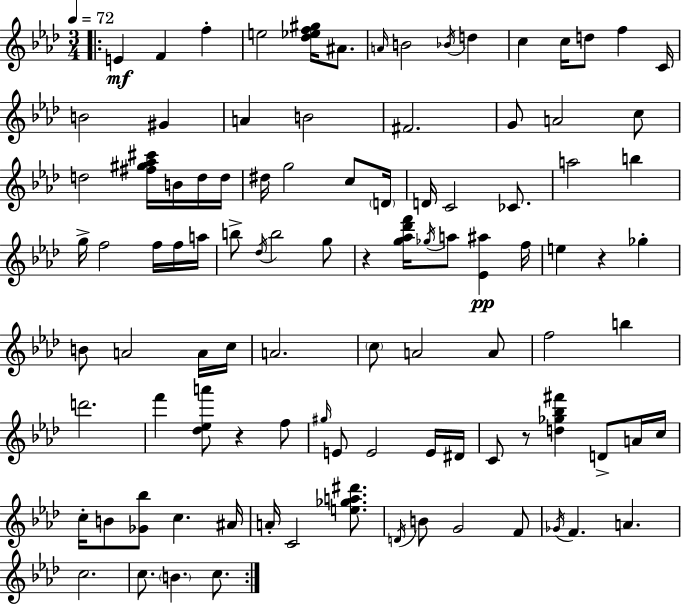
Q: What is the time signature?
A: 3/4